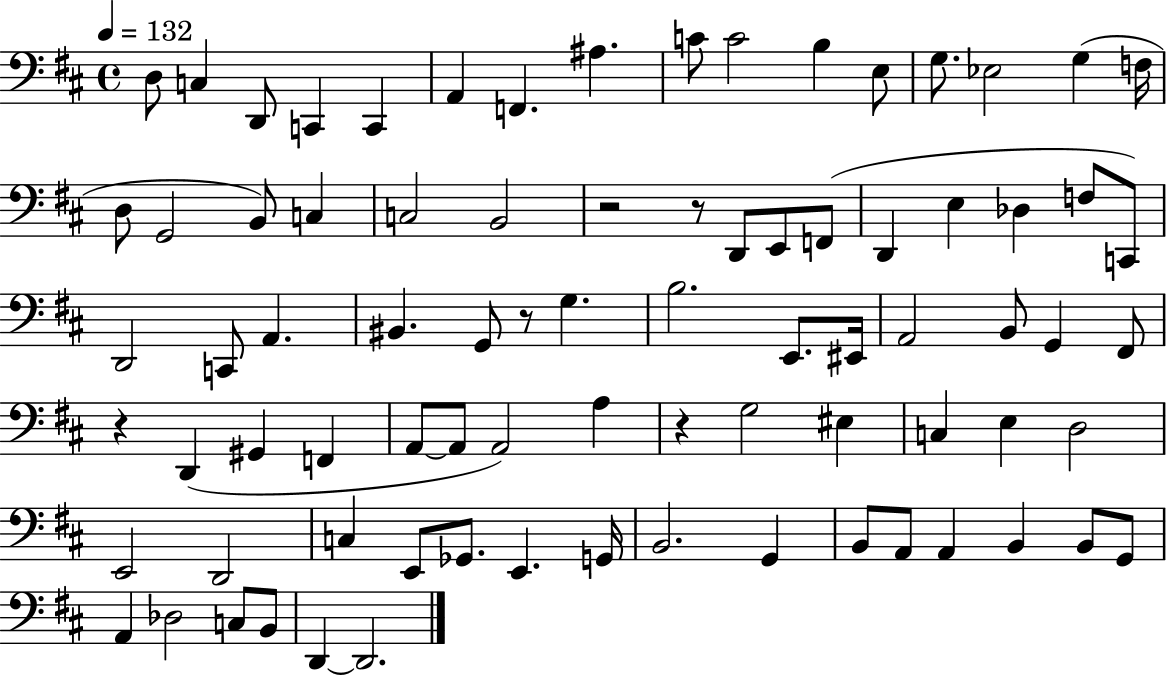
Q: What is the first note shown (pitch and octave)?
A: D3